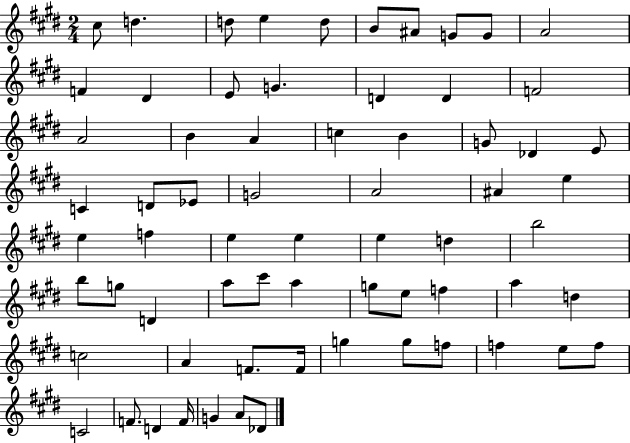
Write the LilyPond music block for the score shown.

{
  \clef treble
  \numericTimeSignature
  \time 2/4
  \key e \major
  cis''8 d''4. | d''8 e''4 d''8 | b'8 ais'8 g'8 g'8 | a'2 | \break f'4 dis'4 | e'8 g'4. | d'4 d'4 | f'2 | \break a'2 | b'4 a'4 | c''4 b'4 | g'8 des'4 e'8 | \break c'4 d'8 ees'8 | g'2 | a'2 | ais'4 e''4 | \break e''4 f''4 | e''4 e''4 | e''4 d''4 | b''2 | \break b''8 g''8 d'4 | a''8 cis'''8 a''4 | g''8 e''8 f''4 | a''4 d''4 | \break c''2 | a'4 f'8. f'16 | g''4 g''8 f''8 | f''4 e''8 f''8 | \break c'2 | f'8. d'4 f'16 | g'4 a'8 des'8 | \bar "|."
}